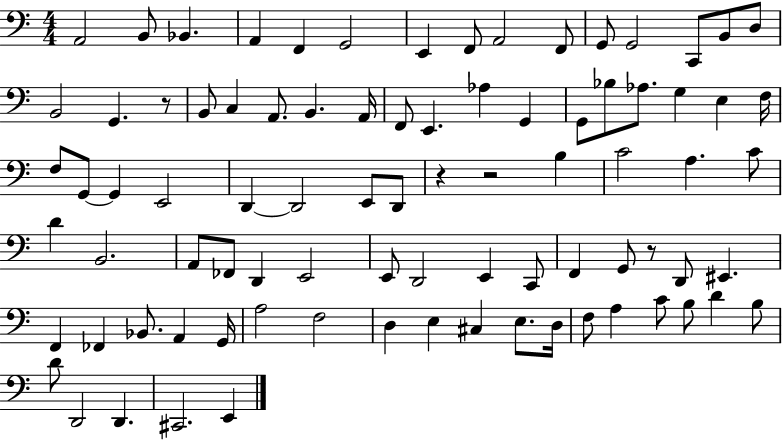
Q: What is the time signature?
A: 4/4